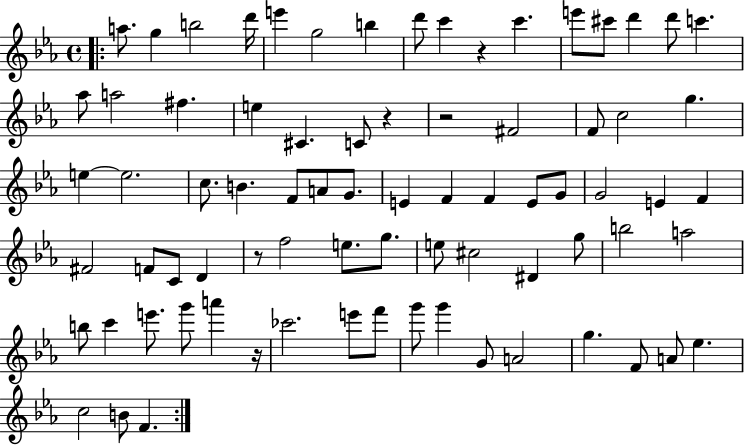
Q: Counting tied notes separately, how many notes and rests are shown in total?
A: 77